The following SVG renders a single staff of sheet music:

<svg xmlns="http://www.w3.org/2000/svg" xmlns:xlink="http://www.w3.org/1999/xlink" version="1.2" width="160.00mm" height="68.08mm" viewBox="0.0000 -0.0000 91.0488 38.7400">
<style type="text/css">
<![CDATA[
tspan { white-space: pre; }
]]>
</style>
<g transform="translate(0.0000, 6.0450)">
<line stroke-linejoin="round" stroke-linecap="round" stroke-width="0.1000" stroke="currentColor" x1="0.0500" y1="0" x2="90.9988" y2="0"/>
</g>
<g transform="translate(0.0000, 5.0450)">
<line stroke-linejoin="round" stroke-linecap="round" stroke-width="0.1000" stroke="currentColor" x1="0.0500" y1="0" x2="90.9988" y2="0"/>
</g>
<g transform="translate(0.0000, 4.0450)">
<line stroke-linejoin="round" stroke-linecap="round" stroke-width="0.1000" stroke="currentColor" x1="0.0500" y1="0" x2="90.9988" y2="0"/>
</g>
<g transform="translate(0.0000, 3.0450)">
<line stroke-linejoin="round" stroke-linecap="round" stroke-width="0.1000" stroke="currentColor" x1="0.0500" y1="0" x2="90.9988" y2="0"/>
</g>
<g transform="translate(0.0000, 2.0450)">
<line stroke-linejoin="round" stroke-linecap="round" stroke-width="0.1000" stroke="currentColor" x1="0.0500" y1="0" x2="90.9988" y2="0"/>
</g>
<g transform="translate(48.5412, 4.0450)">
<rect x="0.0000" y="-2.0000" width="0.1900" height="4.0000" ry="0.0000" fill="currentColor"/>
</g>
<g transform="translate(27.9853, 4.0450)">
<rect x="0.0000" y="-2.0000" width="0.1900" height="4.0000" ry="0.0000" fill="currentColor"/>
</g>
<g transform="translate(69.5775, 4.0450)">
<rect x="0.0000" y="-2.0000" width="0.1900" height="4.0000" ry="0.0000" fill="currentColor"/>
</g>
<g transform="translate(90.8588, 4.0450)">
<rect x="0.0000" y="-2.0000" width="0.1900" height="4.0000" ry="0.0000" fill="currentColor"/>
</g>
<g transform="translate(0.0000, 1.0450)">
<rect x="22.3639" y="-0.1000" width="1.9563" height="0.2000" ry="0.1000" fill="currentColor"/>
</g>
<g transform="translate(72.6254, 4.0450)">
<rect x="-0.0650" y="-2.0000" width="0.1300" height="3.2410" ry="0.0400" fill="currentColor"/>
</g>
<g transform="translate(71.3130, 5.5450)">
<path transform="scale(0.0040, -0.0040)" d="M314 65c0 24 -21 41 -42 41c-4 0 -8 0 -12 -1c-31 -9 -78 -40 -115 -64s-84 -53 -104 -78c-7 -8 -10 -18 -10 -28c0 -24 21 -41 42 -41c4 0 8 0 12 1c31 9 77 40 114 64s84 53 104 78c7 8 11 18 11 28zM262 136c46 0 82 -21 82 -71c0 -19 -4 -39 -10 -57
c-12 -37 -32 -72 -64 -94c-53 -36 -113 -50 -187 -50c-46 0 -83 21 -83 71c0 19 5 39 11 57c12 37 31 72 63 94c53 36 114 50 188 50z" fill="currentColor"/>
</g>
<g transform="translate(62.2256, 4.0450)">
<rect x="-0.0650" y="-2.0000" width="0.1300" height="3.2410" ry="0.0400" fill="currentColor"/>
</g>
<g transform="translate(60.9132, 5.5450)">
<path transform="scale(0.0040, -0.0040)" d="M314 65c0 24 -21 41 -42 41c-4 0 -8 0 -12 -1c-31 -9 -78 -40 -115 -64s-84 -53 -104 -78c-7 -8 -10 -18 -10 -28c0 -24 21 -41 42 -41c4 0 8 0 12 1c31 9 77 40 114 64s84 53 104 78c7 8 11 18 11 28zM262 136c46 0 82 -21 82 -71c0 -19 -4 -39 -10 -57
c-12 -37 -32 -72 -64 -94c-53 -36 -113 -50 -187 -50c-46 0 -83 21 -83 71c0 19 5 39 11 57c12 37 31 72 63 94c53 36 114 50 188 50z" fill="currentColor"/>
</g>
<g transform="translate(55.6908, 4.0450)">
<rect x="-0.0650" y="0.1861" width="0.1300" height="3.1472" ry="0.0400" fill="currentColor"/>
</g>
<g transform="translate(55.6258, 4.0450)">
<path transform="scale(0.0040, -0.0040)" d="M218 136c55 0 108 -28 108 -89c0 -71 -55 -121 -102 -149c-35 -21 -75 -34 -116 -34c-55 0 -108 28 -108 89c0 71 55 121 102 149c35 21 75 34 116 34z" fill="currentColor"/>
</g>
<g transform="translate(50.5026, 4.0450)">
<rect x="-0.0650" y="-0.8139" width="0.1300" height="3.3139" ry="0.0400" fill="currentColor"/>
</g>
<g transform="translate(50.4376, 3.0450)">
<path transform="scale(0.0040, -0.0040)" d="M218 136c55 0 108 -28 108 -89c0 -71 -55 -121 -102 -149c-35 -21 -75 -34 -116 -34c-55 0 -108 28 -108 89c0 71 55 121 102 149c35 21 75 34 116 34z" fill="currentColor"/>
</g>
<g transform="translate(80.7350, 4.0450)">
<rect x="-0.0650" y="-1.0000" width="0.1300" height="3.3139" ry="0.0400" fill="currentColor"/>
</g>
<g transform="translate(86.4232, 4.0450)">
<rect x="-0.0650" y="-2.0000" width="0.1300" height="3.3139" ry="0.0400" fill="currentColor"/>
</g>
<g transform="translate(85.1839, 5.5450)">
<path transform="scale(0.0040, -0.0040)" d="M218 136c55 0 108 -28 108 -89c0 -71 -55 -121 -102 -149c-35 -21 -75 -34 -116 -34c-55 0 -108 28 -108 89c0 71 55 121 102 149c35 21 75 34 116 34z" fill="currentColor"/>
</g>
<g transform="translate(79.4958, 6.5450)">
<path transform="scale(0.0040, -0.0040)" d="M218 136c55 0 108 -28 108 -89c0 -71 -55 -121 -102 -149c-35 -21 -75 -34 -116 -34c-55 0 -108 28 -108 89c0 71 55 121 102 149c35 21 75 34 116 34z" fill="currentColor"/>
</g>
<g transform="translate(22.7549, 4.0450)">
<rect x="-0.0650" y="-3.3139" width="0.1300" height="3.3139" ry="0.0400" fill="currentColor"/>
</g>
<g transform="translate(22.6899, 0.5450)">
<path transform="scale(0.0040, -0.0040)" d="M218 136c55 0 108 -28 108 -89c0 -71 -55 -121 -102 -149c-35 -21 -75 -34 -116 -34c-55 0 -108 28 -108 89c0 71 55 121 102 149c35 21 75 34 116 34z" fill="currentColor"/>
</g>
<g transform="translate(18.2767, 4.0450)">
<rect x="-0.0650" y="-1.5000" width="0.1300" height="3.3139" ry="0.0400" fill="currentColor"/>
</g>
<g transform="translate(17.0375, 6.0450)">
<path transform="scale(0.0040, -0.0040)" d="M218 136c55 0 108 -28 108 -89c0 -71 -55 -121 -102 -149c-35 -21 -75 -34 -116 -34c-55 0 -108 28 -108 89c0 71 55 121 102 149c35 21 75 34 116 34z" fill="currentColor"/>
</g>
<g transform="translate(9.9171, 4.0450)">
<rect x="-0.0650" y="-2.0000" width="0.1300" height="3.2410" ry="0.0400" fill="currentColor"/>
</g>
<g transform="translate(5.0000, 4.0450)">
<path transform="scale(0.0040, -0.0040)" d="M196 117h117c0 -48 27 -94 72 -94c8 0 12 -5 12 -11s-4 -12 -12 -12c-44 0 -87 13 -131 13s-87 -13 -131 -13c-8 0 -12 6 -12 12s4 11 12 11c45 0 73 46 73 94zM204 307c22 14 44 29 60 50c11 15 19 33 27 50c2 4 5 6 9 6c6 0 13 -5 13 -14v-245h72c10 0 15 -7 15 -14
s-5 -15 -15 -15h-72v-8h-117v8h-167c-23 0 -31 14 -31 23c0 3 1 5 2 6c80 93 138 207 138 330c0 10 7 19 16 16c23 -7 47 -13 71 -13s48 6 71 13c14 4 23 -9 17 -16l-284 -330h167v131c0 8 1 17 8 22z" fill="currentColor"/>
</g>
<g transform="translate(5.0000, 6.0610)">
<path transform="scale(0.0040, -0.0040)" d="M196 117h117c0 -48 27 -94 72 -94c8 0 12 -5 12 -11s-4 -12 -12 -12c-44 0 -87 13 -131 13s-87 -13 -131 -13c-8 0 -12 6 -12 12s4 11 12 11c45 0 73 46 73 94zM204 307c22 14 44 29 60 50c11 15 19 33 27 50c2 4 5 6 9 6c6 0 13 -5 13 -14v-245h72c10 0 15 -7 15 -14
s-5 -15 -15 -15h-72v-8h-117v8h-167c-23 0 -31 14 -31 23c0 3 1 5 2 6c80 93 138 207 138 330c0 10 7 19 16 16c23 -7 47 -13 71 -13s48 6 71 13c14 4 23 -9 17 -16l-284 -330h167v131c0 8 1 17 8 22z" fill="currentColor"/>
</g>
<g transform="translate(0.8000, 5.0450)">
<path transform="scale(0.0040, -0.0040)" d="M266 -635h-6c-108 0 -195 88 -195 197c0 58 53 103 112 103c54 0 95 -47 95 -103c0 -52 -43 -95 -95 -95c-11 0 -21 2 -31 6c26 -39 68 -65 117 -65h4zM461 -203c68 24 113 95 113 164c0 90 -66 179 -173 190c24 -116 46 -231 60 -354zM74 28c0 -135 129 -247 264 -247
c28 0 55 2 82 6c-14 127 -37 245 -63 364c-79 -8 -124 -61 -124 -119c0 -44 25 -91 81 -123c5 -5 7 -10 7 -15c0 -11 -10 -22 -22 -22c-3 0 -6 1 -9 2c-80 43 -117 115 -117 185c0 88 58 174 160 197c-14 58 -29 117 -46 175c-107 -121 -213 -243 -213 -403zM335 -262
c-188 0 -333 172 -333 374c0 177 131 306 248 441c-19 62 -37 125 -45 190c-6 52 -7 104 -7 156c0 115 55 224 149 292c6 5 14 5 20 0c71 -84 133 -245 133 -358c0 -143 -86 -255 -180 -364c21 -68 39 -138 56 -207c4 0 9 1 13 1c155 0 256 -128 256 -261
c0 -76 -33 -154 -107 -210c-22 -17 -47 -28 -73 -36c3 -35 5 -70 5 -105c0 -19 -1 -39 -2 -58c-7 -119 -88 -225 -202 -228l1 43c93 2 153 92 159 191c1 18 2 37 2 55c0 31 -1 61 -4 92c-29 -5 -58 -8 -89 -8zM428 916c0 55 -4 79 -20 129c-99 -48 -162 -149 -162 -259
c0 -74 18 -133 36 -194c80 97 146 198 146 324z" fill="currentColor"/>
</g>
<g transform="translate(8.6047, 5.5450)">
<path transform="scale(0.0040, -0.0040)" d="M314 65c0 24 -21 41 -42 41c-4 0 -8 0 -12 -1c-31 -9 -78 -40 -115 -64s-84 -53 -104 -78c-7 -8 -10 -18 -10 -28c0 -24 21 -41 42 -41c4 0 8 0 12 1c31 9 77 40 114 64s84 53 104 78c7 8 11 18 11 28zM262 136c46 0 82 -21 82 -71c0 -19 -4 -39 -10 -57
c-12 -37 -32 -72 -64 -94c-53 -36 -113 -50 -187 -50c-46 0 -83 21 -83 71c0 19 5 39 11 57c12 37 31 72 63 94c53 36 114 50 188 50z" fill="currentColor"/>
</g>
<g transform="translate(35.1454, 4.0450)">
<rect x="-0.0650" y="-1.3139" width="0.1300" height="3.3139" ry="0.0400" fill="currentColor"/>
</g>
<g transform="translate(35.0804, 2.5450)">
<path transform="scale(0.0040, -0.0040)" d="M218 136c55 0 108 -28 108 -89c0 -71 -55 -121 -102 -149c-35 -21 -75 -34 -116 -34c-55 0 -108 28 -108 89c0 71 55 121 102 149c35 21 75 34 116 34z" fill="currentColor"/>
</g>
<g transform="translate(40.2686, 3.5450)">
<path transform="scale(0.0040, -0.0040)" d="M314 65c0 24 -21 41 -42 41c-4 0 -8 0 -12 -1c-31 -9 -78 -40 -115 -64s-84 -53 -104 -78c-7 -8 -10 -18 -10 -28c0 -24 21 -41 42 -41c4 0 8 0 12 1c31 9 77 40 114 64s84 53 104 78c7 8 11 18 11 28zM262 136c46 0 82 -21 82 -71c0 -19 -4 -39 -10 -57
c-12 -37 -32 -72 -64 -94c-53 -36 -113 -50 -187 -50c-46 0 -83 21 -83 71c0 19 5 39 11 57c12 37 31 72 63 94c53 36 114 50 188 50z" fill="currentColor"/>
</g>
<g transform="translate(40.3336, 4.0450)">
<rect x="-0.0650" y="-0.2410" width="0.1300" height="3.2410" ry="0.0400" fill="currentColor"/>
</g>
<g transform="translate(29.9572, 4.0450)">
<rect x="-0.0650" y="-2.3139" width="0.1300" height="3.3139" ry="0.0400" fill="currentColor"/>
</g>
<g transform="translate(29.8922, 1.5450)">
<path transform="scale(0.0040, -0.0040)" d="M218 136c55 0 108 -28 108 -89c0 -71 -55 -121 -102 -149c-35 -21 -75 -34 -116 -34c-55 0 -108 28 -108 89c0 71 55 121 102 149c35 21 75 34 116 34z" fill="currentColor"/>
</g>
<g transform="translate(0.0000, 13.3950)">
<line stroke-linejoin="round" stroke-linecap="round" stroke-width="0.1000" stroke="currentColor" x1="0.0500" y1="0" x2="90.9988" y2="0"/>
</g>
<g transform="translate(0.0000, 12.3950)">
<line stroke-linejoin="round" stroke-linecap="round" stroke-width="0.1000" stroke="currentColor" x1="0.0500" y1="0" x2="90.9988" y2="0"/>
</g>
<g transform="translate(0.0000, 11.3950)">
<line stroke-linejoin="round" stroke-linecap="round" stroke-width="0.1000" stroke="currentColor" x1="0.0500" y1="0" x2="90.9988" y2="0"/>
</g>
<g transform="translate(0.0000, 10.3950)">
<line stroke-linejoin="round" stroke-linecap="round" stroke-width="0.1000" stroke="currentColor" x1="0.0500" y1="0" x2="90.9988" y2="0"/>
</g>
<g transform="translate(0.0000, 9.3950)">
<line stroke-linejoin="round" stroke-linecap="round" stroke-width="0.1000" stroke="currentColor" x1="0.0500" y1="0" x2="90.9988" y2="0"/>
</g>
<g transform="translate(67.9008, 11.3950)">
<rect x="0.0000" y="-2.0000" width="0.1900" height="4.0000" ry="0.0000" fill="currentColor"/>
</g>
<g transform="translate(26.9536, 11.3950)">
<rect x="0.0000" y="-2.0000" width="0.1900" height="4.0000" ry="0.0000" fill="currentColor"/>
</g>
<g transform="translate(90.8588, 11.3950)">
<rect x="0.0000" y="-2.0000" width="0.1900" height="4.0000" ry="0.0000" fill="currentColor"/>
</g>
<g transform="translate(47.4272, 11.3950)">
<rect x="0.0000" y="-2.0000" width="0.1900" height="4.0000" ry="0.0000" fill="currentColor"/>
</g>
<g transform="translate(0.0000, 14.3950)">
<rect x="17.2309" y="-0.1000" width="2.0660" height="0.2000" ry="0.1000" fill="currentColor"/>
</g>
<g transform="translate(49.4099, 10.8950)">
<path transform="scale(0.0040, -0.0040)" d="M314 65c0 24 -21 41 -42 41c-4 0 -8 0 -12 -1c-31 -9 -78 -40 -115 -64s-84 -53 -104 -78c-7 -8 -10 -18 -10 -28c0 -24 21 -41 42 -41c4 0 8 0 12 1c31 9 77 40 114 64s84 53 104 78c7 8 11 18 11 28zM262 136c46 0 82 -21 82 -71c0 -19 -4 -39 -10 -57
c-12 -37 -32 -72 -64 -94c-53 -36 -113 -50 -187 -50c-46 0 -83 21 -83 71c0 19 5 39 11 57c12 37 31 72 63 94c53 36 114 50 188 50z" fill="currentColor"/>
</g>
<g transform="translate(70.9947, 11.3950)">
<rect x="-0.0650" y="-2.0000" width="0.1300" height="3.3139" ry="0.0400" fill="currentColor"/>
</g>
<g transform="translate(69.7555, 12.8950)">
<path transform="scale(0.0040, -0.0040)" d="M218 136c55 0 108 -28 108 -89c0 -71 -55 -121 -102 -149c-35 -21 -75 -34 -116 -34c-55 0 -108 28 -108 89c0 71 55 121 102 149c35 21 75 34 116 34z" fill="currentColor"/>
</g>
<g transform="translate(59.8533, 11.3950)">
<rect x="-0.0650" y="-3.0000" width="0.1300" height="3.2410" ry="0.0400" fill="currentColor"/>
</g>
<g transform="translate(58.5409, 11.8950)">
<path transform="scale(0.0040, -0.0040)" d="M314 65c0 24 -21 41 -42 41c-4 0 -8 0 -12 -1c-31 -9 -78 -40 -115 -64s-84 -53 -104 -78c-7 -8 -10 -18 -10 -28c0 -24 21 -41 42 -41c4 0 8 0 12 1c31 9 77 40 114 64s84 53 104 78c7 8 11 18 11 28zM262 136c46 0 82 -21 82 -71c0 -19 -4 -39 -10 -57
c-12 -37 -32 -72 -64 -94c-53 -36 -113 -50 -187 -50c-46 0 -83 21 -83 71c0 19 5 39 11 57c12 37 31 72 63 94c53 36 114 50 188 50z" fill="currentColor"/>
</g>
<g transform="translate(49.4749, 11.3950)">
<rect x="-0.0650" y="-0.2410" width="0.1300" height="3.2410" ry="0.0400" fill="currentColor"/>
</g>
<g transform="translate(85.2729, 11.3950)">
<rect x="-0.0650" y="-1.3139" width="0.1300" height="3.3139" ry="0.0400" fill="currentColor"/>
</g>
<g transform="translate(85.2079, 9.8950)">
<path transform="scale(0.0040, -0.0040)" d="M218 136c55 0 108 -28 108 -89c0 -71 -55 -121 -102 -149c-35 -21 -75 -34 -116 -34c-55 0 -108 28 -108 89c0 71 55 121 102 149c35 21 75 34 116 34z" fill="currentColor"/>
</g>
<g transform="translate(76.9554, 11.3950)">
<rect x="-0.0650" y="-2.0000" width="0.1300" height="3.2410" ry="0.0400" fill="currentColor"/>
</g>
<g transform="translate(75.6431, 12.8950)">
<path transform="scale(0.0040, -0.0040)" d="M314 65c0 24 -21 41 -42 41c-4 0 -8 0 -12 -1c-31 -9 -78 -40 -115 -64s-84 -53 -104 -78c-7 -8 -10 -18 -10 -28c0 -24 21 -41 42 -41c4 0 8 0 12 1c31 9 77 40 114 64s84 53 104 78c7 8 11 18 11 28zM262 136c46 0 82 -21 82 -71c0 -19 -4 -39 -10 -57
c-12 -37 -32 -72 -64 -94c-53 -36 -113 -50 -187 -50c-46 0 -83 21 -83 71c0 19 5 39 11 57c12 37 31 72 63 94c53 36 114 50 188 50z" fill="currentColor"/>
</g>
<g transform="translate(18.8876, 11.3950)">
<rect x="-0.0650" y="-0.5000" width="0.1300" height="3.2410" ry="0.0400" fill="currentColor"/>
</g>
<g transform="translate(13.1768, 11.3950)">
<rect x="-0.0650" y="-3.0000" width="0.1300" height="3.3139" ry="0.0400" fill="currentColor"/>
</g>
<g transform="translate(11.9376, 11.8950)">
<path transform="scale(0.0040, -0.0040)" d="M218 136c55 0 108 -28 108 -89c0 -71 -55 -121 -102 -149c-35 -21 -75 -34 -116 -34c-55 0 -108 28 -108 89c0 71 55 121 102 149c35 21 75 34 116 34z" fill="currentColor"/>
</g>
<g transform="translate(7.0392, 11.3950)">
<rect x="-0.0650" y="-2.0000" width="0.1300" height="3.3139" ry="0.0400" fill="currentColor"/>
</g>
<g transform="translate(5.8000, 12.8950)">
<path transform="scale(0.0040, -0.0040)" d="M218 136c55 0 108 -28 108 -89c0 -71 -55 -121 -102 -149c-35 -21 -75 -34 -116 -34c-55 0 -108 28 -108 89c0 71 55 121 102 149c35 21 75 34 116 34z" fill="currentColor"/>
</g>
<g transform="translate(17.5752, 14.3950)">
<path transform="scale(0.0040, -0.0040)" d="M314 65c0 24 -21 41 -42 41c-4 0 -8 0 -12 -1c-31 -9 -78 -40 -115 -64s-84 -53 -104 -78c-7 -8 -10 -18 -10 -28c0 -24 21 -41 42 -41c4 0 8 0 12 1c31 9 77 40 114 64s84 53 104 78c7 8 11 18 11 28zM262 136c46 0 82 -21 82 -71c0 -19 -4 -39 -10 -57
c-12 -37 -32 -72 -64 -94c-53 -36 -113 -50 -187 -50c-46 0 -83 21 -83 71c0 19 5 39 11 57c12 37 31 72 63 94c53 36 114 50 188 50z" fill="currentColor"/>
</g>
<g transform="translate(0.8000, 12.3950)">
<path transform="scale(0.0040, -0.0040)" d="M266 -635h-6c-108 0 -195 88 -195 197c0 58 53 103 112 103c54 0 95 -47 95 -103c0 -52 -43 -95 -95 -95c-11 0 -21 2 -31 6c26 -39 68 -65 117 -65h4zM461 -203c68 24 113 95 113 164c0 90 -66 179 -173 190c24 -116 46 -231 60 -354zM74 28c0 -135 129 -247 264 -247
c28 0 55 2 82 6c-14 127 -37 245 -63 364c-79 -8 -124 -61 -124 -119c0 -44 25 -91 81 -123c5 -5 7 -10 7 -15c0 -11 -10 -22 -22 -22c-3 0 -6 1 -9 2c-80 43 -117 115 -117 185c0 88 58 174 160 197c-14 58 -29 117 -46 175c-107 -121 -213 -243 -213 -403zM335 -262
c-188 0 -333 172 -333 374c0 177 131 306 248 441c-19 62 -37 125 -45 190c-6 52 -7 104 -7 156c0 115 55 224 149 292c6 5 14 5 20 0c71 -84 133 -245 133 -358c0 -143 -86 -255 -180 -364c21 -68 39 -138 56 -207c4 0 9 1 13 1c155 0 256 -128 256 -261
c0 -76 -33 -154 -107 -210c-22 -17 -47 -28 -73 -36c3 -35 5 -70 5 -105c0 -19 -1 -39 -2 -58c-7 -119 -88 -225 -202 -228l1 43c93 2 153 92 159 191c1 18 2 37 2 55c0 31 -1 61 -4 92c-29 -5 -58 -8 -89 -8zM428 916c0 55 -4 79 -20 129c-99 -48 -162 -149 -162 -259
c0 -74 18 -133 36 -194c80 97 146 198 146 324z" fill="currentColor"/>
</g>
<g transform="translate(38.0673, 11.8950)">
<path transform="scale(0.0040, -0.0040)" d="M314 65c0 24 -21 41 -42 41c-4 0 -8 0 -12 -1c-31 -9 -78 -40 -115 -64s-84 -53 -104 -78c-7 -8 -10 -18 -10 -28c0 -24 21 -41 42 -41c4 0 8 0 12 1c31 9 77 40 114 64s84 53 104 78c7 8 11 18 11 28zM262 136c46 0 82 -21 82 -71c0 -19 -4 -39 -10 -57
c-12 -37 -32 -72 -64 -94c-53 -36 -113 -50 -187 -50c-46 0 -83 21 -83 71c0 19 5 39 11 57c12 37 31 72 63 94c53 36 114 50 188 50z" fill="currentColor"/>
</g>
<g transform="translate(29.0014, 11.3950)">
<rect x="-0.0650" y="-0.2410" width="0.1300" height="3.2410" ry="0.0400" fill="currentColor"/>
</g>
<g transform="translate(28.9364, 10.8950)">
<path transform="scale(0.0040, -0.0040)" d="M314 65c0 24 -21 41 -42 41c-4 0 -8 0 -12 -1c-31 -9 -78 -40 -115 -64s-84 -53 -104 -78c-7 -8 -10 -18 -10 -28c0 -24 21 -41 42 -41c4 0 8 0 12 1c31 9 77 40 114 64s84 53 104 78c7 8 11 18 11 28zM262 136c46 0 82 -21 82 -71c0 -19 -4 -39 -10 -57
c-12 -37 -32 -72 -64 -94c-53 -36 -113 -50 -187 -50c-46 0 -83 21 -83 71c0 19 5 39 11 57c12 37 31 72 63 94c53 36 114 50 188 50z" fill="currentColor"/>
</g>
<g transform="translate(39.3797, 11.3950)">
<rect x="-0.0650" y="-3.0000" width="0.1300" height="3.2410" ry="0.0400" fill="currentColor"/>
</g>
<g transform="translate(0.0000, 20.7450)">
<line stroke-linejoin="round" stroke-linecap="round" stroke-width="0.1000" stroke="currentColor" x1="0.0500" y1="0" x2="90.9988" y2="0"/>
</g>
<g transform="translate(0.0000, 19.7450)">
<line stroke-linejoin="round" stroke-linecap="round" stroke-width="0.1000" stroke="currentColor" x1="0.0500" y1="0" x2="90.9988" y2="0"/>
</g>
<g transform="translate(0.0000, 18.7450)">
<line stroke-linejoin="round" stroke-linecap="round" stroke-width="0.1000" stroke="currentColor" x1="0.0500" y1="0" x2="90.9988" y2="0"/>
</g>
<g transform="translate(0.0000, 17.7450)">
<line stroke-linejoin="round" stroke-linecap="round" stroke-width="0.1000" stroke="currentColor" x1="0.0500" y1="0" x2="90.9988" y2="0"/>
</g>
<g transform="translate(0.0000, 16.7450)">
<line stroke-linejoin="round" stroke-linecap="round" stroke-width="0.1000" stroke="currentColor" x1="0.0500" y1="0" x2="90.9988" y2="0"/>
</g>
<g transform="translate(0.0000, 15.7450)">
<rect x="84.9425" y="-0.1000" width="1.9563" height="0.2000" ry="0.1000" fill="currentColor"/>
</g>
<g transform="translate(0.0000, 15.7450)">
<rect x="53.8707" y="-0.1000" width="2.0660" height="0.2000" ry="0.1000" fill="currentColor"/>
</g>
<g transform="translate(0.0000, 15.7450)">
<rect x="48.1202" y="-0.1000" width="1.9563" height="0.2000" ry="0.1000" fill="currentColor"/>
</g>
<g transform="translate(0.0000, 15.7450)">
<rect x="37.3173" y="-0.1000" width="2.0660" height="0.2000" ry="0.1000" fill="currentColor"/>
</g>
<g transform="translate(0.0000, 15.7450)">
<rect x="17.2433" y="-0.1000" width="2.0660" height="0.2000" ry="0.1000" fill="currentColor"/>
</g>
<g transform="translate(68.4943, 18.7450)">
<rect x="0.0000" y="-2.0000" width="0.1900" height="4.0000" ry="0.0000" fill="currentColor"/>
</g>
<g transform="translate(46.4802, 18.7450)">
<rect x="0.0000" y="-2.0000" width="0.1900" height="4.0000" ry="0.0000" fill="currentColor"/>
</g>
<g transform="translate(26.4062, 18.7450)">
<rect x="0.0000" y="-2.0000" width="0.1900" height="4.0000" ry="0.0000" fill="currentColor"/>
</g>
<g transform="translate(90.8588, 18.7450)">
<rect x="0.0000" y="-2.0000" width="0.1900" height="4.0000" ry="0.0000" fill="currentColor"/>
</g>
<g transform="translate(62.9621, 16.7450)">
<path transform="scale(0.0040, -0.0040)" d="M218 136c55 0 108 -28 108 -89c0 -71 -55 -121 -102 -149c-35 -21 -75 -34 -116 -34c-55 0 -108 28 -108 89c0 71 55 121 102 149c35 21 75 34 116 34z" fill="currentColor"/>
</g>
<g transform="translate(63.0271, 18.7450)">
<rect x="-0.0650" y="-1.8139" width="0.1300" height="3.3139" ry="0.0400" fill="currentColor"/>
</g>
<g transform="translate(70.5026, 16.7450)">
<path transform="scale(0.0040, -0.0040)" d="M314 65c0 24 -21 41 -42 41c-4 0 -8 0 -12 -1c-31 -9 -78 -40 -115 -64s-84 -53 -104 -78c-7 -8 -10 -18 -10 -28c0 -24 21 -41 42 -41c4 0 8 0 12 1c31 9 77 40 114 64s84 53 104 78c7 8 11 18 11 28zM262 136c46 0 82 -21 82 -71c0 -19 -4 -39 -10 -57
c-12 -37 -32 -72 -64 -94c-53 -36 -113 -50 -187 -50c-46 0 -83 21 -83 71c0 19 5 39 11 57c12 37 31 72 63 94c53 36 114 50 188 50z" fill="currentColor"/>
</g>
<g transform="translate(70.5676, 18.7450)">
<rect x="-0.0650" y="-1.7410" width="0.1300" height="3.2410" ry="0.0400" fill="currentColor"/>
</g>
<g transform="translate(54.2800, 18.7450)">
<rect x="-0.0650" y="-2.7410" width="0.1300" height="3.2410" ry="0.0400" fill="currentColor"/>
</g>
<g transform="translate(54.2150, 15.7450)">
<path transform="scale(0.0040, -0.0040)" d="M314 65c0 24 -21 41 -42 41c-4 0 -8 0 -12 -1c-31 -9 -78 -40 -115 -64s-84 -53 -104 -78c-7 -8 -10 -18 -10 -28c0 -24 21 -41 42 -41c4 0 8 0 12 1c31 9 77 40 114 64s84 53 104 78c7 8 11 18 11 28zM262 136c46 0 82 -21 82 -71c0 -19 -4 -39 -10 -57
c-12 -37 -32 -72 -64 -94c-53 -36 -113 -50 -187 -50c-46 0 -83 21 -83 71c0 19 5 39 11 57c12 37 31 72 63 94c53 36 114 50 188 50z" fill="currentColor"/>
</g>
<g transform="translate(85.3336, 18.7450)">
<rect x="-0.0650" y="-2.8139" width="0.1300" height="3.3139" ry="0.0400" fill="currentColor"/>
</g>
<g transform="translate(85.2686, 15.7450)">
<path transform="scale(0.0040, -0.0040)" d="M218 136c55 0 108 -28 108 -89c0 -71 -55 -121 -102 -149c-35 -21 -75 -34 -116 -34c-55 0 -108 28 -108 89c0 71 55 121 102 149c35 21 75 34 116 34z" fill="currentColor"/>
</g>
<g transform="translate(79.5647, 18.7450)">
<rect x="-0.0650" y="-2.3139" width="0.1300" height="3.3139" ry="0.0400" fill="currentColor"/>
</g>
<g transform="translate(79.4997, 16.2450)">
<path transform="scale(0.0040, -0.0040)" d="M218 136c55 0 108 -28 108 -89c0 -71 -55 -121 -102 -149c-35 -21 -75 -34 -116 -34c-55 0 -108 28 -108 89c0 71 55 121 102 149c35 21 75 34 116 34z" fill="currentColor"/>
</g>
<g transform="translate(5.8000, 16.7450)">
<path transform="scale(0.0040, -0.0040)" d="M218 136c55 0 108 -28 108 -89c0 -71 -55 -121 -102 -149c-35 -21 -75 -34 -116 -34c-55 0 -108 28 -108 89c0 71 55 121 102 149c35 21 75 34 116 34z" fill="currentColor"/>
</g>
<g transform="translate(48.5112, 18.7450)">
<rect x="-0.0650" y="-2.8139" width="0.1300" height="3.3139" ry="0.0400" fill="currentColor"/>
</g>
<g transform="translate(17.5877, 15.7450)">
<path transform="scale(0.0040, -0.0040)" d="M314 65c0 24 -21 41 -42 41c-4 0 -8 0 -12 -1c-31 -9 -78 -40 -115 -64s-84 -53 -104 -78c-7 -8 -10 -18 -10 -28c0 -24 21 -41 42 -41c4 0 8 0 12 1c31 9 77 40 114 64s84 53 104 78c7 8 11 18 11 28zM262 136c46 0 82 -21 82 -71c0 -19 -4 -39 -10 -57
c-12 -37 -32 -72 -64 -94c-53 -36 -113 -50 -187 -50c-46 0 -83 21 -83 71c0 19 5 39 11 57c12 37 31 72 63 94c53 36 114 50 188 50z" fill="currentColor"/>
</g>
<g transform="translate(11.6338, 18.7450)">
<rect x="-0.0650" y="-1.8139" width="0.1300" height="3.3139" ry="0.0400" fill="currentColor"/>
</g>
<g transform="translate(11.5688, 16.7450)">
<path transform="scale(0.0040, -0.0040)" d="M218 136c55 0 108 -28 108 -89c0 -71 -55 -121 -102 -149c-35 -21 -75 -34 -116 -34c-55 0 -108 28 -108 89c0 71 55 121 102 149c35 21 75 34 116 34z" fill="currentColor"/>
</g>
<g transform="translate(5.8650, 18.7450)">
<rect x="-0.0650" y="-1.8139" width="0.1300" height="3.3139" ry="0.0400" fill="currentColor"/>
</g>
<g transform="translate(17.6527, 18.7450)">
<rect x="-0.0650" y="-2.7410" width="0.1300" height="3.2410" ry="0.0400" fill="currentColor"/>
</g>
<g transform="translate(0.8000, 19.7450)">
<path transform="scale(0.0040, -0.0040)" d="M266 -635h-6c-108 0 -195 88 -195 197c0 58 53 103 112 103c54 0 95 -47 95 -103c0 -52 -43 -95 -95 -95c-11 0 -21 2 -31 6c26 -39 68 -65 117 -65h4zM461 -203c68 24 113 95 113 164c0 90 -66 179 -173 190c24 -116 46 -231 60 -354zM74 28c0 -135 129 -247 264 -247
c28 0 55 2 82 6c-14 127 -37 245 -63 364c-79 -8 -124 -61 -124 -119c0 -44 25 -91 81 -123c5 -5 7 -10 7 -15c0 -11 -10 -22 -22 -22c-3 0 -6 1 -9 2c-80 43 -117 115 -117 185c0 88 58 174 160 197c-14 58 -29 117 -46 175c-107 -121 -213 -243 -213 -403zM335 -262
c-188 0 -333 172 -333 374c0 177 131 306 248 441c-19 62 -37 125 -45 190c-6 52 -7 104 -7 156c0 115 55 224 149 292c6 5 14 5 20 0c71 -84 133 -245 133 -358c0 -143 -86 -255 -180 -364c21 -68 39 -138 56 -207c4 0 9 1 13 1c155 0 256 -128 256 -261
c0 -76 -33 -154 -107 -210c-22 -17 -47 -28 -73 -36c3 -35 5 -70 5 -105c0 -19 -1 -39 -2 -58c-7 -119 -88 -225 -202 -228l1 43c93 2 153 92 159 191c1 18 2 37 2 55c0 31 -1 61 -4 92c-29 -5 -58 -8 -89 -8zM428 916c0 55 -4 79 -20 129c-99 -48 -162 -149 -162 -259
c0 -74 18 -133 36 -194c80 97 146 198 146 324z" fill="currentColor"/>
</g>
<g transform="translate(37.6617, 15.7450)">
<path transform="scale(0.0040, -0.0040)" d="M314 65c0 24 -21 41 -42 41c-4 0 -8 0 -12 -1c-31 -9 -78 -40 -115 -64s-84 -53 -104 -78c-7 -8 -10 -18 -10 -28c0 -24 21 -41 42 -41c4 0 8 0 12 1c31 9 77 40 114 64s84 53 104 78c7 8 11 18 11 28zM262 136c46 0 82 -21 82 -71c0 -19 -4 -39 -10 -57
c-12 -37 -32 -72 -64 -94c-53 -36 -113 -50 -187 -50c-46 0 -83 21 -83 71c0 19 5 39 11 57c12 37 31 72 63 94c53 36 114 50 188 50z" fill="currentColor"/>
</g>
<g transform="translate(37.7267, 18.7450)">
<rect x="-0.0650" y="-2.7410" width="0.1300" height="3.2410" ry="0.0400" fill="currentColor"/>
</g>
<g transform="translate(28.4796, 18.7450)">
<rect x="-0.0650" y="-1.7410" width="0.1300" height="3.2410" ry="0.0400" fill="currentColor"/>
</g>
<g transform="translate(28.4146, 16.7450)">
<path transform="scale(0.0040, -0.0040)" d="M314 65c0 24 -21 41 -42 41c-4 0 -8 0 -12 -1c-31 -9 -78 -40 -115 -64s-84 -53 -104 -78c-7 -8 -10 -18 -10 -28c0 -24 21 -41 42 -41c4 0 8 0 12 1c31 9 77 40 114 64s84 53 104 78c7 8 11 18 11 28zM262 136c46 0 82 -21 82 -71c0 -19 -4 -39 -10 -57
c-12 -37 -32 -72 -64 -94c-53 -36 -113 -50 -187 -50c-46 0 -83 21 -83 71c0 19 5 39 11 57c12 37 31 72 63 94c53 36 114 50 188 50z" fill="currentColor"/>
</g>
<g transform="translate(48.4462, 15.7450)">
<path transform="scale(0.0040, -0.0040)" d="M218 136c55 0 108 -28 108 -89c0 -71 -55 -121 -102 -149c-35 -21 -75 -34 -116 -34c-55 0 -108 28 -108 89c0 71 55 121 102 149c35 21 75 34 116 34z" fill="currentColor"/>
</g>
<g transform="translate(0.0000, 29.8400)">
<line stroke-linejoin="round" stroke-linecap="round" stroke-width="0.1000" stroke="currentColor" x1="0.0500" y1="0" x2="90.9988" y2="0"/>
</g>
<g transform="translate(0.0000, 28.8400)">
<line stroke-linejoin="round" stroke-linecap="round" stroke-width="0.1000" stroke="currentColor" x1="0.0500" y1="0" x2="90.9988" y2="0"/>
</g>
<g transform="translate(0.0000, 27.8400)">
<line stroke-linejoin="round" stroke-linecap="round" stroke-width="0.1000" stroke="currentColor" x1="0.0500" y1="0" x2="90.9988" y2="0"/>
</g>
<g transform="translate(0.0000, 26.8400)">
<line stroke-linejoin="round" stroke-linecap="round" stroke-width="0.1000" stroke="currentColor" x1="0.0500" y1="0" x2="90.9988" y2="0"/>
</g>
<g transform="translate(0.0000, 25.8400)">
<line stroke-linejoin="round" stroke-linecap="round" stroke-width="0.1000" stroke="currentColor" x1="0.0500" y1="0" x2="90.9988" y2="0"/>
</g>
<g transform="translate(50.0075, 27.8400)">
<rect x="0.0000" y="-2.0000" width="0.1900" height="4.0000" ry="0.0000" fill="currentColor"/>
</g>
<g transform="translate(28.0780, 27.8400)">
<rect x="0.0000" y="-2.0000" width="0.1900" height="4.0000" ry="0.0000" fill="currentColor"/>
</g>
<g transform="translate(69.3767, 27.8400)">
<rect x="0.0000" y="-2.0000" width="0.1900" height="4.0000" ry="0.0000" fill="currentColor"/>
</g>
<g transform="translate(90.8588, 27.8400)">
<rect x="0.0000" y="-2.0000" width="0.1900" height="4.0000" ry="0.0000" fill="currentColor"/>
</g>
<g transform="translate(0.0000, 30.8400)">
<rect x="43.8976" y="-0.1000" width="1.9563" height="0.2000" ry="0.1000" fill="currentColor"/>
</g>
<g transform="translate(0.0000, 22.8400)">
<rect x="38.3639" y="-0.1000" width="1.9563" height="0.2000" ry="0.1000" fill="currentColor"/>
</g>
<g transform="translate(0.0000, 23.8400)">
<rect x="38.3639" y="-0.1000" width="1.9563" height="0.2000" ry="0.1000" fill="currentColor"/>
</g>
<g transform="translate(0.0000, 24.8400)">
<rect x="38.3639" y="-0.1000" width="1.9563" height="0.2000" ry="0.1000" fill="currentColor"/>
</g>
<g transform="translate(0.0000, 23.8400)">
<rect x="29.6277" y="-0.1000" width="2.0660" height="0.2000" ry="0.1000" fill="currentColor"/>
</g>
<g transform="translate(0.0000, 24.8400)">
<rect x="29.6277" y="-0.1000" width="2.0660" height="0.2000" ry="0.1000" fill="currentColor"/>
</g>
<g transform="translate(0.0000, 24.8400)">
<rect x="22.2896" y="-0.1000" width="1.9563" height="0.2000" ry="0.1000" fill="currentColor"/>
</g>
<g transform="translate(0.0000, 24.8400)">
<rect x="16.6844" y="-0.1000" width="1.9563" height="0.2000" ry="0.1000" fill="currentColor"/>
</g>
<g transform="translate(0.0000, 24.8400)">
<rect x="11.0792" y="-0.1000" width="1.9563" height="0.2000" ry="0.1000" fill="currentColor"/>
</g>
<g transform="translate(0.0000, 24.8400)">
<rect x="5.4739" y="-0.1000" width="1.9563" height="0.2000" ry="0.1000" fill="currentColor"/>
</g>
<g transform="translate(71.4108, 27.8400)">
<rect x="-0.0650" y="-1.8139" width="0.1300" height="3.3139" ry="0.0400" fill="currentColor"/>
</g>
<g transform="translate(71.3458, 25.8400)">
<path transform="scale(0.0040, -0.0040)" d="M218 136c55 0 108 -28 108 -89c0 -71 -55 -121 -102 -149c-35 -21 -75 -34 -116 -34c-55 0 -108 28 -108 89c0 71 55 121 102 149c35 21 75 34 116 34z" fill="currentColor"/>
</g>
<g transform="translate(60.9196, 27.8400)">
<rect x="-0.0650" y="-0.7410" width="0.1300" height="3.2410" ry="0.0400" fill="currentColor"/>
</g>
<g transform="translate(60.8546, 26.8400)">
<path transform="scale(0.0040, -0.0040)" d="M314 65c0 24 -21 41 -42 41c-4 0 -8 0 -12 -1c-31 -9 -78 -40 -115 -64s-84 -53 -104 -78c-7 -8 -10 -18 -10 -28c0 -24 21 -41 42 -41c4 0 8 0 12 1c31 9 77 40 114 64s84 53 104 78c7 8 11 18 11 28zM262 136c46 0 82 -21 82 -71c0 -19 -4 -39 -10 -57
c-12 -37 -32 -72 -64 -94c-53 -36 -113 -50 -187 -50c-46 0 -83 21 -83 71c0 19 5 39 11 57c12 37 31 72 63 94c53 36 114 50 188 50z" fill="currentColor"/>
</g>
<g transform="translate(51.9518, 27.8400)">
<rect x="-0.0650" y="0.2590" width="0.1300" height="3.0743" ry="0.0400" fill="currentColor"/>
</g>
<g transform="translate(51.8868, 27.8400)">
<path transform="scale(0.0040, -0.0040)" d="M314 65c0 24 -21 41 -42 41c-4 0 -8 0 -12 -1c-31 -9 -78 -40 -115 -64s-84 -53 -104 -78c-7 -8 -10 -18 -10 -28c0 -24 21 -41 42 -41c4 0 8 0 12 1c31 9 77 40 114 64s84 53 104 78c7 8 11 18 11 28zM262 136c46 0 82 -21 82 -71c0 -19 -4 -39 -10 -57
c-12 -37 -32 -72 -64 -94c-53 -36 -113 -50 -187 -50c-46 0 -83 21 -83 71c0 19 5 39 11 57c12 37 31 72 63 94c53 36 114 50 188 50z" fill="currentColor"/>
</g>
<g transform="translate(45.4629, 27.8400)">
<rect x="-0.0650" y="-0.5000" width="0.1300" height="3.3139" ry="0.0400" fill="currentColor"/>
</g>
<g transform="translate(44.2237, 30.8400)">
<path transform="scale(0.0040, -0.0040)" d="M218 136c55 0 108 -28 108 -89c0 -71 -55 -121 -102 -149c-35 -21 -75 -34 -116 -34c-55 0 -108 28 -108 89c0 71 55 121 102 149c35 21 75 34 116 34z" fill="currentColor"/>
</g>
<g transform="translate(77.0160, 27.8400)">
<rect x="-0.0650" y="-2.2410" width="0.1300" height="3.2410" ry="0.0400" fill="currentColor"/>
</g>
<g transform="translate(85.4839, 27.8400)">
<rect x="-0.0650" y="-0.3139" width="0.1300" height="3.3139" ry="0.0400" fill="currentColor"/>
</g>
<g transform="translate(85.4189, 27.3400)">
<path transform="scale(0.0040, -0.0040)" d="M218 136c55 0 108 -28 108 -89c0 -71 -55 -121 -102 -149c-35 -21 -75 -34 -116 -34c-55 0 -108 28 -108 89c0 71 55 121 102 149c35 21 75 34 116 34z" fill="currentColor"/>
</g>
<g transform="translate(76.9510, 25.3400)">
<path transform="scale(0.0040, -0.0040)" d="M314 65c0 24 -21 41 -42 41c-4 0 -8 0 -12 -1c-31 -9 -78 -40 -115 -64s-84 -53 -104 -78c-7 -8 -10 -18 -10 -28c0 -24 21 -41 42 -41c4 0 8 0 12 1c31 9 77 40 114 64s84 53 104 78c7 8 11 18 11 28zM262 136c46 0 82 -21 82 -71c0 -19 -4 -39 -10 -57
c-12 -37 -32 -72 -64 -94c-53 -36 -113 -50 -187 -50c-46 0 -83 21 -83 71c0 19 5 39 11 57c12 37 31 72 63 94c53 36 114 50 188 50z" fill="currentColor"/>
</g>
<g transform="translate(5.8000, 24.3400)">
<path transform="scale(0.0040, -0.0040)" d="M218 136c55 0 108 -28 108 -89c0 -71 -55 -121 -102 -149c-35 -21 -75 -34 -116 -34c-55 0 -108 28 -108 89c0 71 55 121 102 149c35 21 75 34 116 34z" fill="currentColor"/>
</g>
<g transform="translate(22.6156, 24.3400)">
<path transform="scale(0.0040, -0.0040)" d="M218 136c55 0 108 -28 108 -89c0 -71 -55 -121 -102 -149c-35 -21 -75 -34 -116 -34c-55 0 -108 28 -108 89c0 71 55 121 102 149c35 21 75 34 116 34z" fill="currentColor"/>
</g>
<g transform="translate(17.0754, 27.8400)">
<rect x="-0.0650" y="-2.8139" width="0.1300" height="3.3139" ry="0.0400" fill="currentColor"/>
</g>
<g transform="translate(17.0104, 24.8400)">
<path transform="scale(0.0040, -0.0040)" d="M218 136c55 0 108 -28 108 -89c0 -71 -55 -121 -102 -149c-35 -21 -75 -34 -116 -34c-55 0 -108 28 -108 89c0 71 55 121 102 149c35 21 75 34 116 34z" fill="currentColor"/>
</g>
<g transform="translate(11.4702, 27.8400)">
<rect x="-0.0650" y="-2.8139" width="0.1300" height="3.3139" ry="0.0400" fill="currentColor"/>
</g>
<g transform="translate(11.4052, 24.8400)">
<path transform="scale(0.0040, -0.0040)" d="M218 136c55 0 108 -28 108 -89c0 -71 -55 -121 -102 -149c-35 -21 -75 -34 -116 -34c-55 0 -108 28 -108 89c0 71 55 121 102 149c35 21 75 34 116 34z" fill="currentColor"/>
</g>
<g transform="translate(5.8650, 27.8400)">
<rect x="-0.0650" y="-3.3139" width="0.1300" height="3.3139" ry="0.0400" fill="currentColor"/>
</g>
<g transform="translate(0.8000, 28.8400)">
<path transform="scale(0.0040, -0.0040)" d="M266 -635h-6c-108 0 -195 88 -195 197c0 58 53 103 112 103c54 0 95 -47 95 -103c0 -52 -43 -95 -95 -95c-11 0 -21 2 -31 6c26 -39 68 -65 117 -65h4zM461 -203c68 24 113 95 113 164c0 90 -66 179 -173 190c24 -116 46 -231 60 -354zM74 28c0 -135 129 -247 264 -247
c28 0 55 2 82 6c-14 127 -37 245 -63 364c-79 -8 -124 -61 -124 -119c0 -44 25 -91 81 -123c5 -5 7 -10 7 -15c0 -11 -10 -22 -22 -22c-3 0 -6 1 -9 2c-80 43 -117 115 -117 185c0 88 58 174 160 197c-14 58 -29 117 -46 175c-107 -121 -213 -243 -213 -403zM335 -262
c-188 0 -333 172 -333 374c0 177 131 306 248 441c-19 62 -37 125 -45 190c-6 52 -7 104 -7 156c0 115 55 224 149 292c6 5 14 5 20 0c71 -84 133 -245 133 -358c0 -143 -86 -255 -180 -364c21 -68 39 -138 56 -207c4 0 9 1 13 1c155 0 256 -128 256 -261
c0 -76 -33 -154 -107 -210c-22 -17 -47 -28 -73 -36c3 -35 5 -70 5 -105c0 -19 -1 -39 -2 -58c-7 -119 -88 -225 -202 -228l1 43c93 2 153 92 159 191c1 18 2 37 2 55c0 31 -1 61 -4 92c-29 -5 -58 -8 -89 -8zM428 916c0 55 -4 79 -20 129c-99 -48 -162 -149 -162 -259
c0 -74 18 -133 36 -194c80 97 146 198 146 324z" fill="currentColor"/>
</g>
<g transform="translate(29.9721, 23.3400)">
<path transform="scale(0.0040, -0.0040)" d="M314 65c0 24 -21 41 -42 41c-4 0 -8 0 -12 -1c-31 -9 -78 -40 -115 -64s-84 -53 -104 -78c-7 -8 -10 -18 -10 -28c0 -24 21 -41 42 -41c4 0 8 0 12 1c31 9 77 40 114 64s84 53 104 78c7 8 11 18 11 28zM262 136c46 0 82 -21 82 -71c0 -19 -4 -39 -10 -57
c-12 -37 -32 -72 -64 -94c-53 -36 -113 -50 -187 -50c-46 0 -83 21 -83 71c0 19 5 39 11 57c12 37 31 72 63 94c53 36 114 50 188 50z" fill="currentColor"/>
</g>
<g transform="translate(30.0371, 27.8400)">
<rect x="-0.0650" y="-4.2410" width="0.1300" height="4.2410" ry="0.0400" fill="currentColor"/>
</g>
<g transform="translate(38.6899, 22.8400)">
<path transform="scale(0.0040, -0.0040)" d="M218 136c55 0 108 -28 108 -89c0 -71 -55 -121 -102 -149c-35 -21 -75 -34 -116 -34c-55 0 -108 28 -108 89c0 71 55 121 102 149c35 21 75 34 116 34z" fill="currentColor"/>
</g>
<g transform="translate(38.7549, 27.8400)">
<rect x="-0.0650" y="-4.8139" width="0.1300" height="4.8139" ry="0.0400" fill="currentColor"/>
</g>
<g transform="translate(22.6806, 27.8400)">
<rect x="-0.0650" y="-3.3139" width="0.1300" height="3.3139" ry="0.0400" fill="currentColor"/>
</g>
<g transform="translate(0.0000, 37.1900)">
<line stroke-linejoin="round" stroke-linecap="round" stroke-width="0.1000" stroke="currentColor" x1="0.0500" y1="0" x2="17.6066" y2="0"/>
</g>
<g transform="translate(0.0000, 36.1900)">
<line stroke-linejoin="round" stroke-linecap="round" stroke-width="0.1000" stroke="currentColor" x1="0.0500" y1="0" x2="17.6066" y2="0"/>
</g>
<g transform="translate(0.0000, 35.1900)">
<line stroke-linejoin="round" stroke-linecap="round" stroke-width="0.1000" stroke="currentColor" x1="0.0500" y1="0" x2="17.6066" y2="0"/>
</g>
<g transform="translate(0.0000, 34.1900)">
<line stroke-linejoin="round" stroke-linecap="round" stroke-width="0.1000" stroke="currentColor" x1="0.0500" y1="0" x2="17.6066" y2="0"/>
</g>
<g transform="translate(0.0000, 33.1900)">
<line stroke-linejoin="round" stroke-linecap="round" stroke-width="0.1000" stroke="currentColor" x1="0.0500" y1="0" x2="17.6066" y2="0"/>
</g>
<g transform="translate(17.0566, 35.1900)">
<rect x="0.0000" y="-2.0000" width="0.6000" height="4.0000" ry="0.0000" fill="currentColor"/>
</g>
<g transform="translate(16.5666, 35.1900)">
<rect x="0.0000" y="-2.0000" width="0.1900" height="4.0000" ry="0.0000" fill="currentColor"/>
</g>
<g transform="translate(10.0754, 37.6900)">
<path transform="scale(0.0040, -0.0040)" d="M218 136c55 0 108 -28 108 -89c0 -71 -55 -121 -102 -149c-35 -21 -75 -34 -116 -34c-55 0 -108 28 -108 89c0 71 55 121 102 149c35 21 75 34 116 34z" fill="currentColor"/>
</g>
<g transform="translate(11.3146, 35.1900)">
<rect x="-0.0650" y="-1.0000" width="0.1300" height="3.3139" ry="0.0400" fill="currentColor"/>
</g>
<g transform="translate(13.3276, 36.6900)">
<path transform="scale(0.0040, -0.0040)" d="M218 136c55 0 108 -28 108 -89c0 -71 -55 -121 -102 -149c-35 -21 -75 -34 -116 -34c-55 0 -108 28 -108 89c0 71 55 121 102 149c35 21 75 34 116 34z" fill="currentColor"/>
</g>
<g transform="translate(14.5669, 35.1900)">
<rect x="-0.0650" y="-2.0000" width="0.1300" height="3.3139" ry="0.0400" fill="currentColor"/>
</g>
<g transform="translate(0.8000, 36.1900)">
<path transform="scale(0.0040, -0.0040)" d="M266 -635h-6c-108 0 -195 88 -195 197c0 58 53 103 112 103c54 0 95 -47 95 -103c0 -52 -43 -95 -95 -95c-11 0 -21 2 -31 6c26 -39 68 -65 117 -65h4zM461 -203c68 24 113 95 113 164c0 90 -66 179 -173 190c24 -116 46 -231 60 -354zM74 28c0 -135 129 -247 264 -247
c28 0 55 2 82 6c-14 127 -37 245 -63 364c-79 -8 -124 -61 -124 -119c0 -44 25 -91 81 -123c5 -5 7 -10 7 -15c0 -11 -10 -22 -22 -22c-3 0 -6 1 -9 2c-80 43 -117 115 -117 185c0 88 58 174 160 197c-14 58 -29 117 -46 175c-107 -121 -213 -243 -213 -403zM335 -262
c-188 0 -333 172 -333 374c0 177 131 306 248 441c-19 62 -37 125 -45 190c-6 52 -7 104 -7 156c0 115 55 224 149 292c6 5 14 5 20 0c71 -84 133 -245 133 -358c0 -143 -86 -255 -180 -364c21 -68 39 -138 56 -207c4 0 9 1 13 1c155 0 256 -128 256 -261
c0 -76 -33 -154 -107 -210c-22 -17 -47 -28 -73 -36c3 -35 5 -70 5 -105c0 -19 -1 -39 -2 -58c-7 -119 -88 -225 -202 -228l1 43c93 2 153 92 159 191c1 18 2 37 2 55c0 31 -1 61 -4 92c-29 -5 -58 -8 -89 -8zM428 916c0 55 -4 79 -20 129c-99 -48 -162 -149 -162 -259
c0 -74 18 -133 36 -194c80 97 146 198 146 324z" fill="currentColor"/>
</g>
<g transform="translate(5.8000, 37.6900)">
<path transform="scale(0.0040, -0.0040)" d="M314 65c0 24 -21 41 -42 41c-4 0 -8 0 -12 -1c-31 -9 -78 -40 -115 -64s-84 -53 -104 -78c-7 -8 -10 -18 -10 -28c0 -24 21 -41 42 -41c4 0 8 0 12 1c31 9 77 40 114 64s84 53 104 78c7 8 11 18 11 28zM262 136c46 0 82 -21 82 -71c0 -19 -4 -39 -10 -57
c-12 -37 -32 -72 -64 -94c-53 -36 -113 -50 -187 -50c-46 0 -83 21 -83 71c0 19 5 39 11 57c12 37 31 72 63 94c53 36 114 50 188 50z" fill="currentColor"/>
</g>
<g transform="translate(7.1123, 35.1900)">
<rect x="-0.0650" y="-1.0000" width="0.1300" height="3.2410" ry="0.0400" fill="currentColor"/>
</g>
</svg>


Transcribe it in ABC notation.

X:1
T:
M:4/4
L:1/8
K:C
F4 E2 b2 | g2 e2 c4 | d2 B2 F4 | F4 D2 F2 |
F2 A2 C4 | c4 A4 | c4 A4 | F2 F4 e2 |
f2 f2 a4 | f4 a4 | a2 a4 f2 | f4 g2 a2 |
b2 a2 a2 b2 | d'4 e'2 C2 | B4 d4 | f2 g4 c2 |
D4 D2 F2 |]